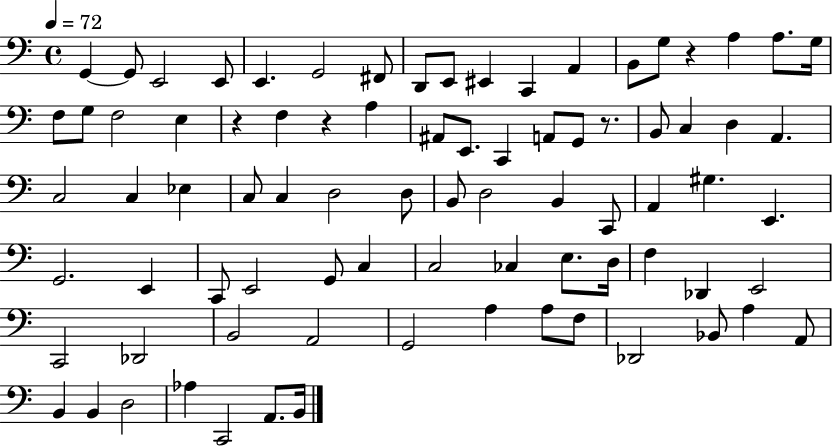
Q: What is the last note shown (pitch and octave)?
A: B2